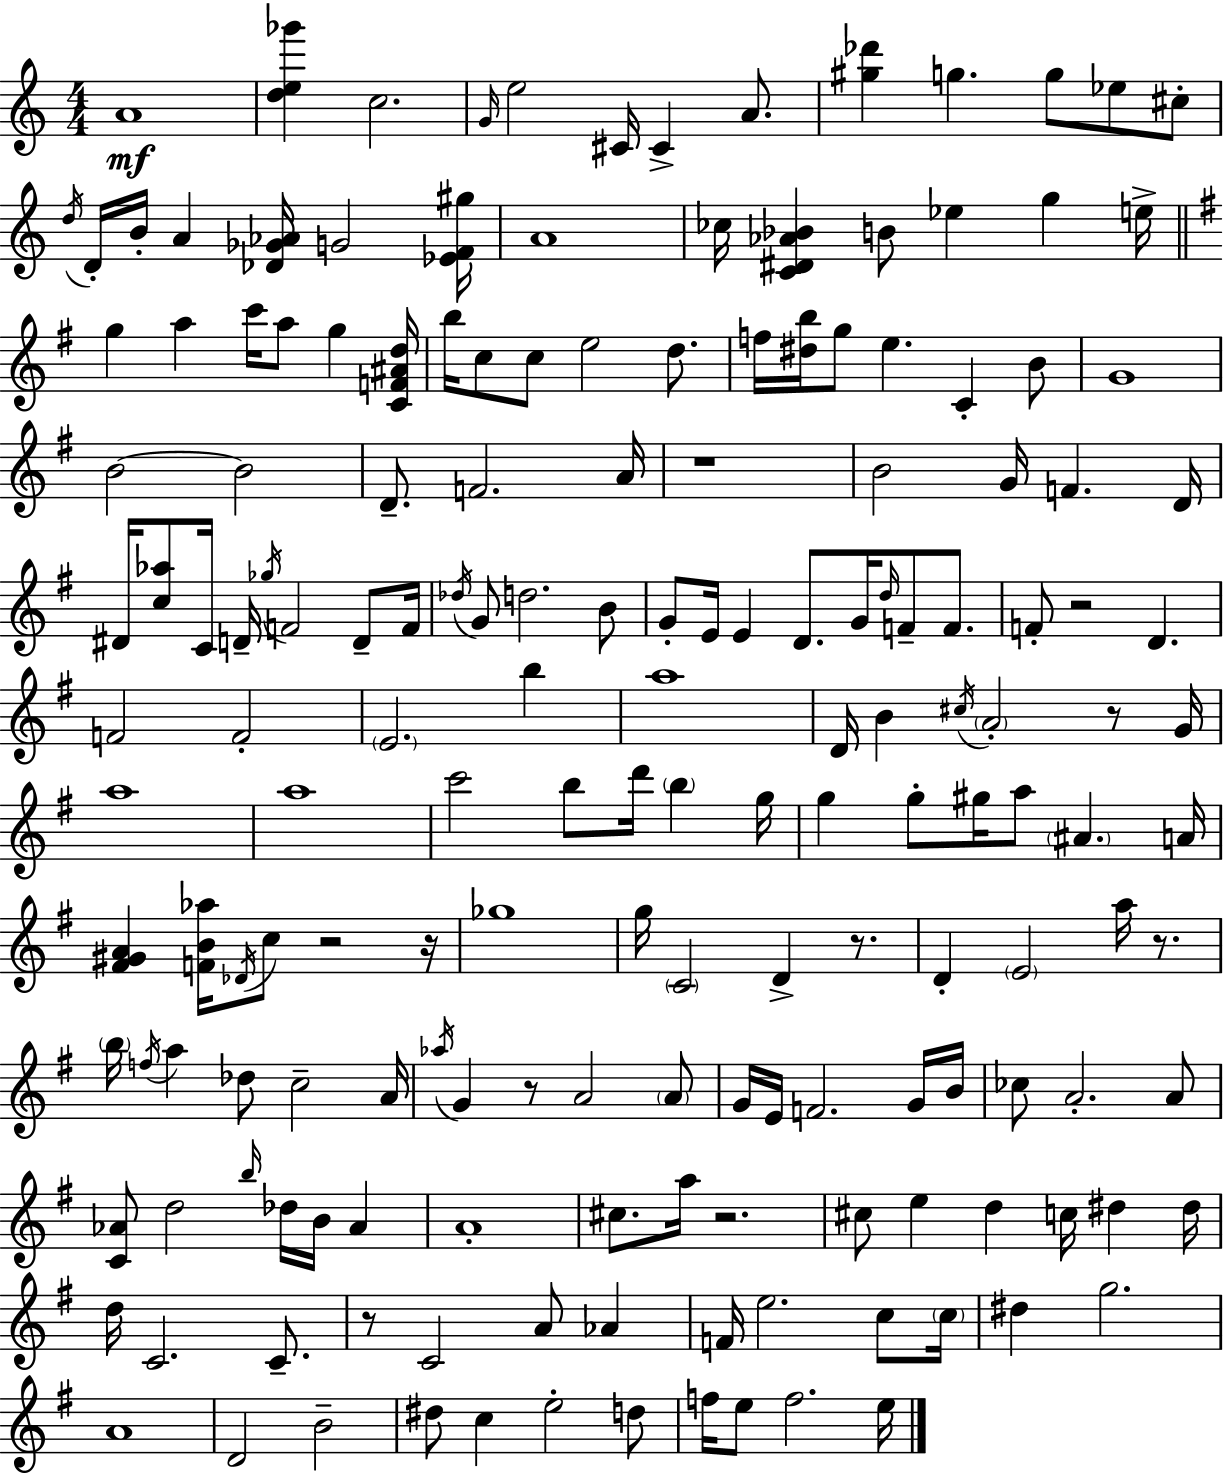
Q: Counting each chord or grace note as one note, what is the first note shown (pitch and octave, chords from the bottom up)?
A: A4